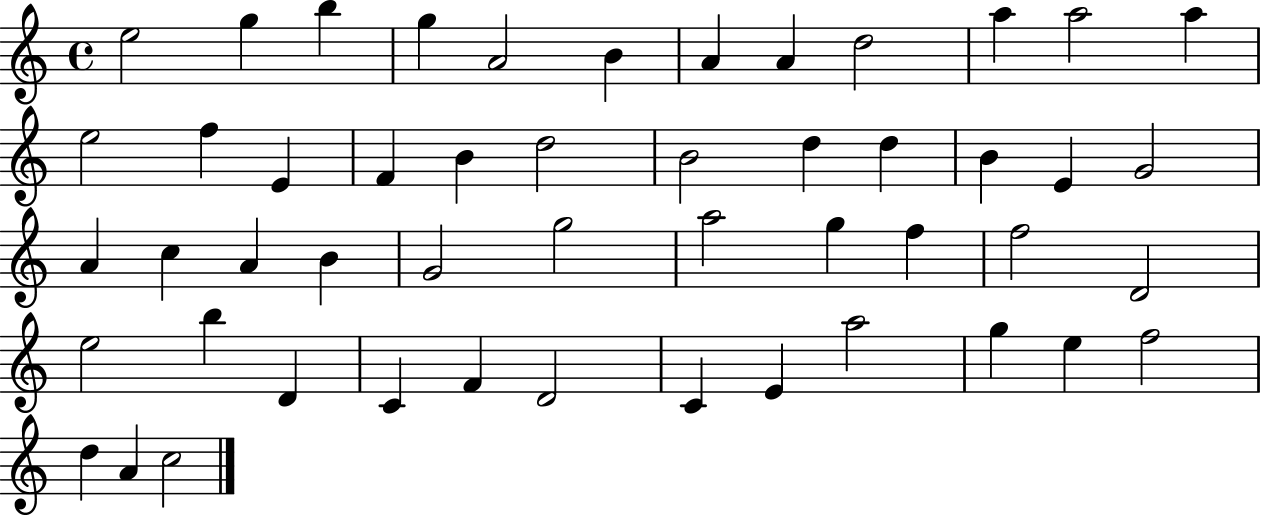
X:1
T:
M:C
L:1/8
K:C
e4 g2 b2 | g2 A4 B2 | A2 A2 d4 | a2 a4 a2 |
e4 f2 E2 | F2 B2 d4 | B4 d2 d2 | B2 E2 G4 |
A2 c2 A2 B2 | G4 g4 | a4 g2 f2 | f4 D4 |
e4 b2 D2 | C2 F2 D4 | C2 E2 a4 | g2 e2 f4 |
d2 A2 c4 |]